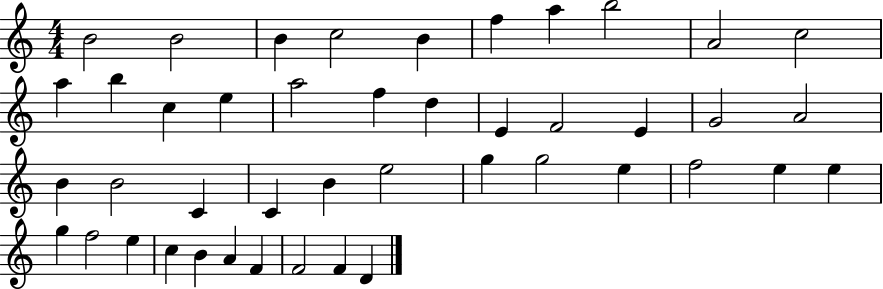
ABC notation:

X:1
T:
M:4/4
L:1/8
K:C
B4 B4 | B2 c4 B2 | f2 a2 b4 | A4 c4 |
a2 b2 c2 e2 | a4 f2 d2 | E2 F4 E2 | G4 A4 |
B2 B4 C2 | C2 B2 e4 | g2 g4 e2 | f4 e2 e2 |
g2 f4 e2 | c2 B2 A2 F2 | F4 F2 D2 |]